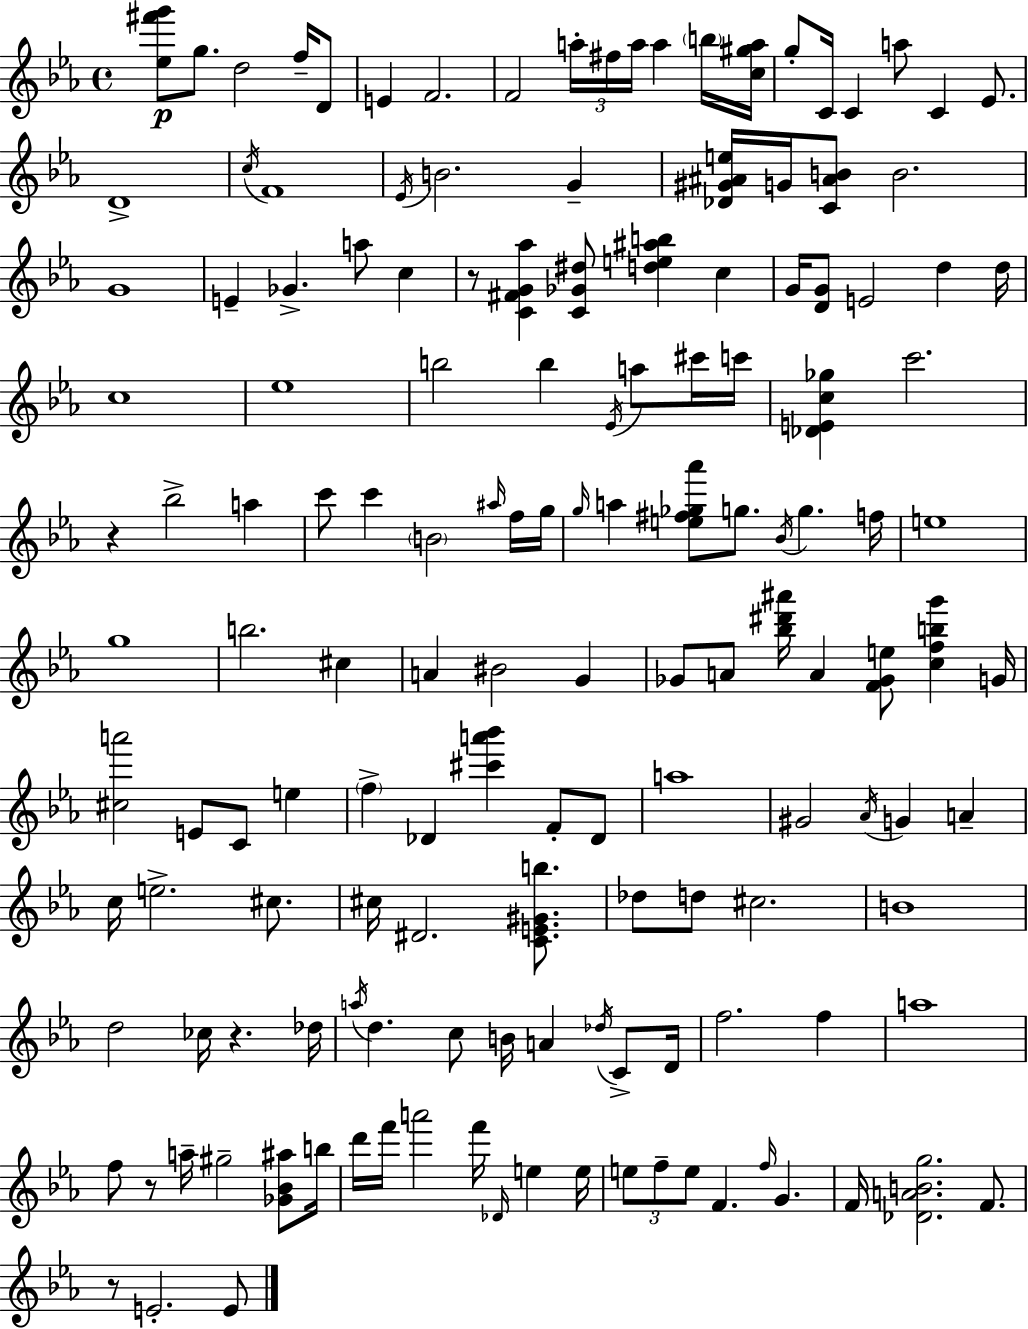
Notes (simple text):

[Eb5,F#6,G6]/e G5/e. D5/h F5/s D4/e E4/q F4/h. F4/h 3(A5/s F#5/s A5/s) A5/q B5/s [C5,G#5,A5]/s G5/e C4/s C4/q A5/e C4/q Eb4/e. D4/w {C5/s} F4/w {Eb4/s} B4/h. G4/q [Db4,G#4,A#4,E5]/s G4/s [C4,A#4,B4]/e B4/h. G4/w E4/q Gb4/q. A5/e C5/q R/e [C4,F#4,G4,Ab5]/q [C4,Gb4,D#5]/e [D5,E5,A#5,B5]/q C5/q G4/s [D4,G4]/e E4/h D5/q D5/s C5/w Eb5/w B5/h B5/q {Eb4/s} A5/e C#6/s C6/s [Db4,E4,C5,Gb5]/q C6/h. R/q Bb5/h A5/q C6/e C6/q B4/h {A#5/s} F5/s G5/s {G5/s} A5/q [E5,F#5,Gb5,Ab6]/e G5/e. {Bb4/s} G5/q. F5/s E5/w G5/w B5/h. C#5/q A4/q B#4/h G4/q Gb4/e A4/e [Bb5,D#6,A#6]/s A4/q [F4,Gb4,E5]/e [C5,F5,B5,G6]/q G4/s [C#5,A6]/h E4/e C4/e E5/q F5/q Db4/q [C#6,A6,Bb6]/q F4/e Db4/e A5/w G#4/h {Ab4/s} G4/q A4/q C5/s E5/h. C#5/e. C#5/s D#4/h. [C4,E4,G#4,B5]/e. Db5/e D5/e C#5/h. B4/w D5/h Cb5/s R/q. Db5/s {A5/s} D5/q. C5/e B4/s A4/q {Db5/s} C4/e D4/s F5/h. F5/q A5/w F5/e R/e A5/s G#5/h [Gb4,Bb4,A#5]/e B5/s D6/s F6/s A6/h F6/s {Db4/s} E5/q E5/s 3(E5/e F5/e E5/e) F4/q. {F5/s} G4/q. F4/s [Db4,A4,B4,G5]/h. F4/e. R/e E4/h. E4/e